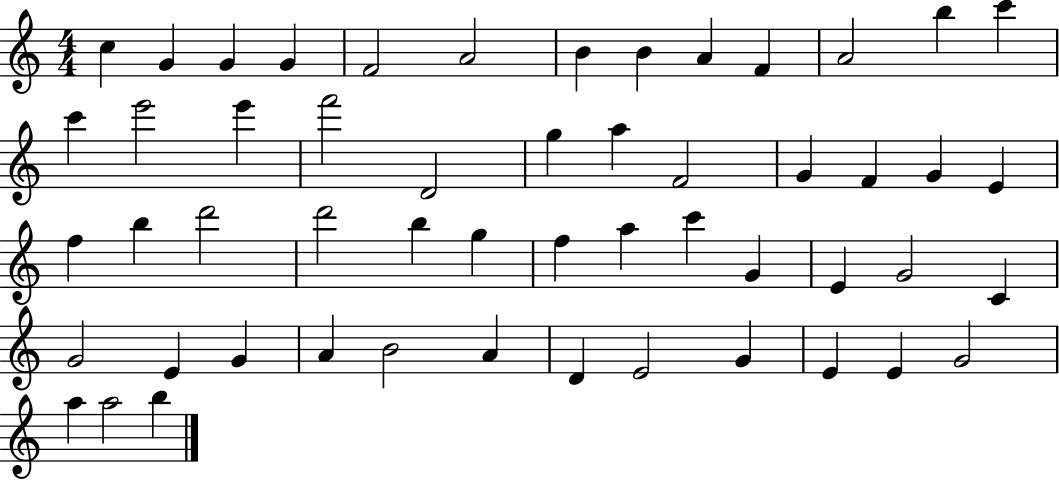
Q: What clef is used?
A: treble